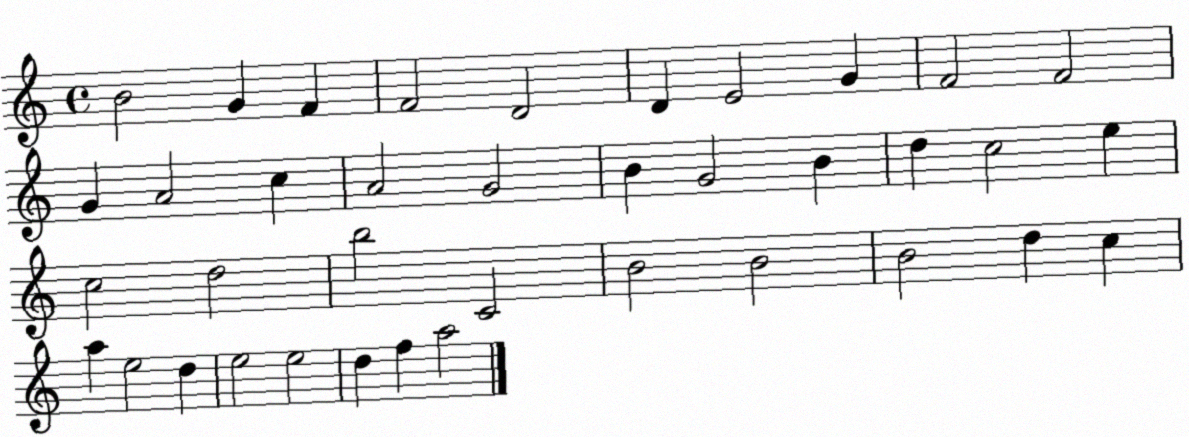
X:1
T:
M:C
L:1/8
K:C
B4 G2 F2 | F4 D4 | D2 E4 G2 | F4 F4 |
G2 A4 c2 | A4 G4 | B2 G4 B2 | d2 c4 e2 |
c4 d4 | b4 C4 | B4 B4 | B4 d2 c2 |
a2 e4 d2 | e4 e4 | d2 f2 a4 |]